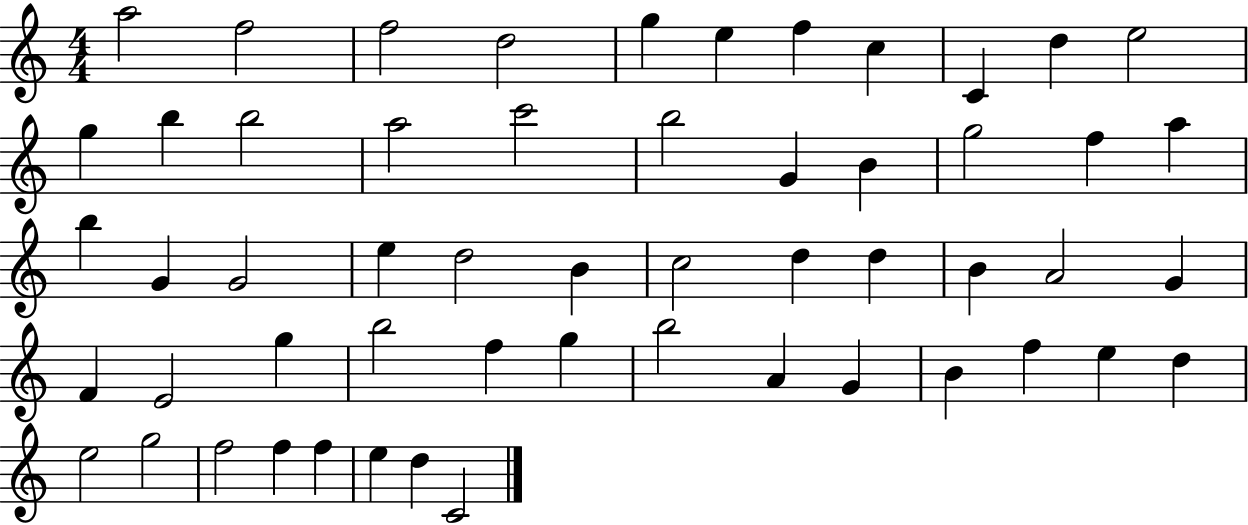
X:1
T:
M:4/4
L:1/8
K:C
a4 f4 | f4 d4 | g2 e2 f2 c2 | C2 d2 e4 |
g2 b2 b4 | a4 c'4 | b4 G2 B2 | g4 f2 a2 |
b2 G2 G4 | e2 d4 B2 | c4 d2 d2 | B2 A4 G2 |
F2 E4 g2 | b4 f2 g2 | b4 A2 G2 | B2 f2 e2 d2 |
e4 g4 | f4 f2 f2 | e2 d2 C4 |]